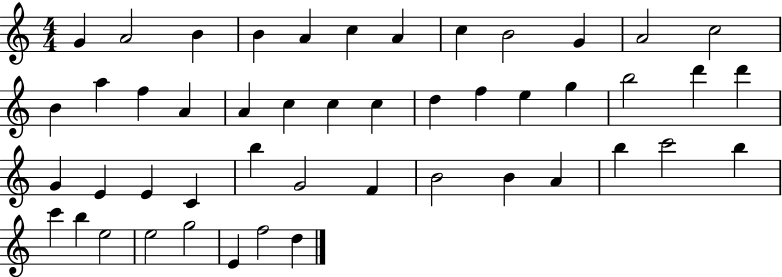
G4/q A4/h B4/q B4/q A4/q C5/q A4/q C5/q B4/h G4/q A4/h C5/h B4/q A5/q F5/q A4/q A4/q C5/q C5/q C5/q D5/q F5/q E5/q G5/q B5/h D6/q D6/q G4/q E4/q E4/q C4/q B5/q G4/h F4/q B4/h B4/q A4/q B5/q C6/h B5/q C6/q B5/q E5/h E5/h G5/h E4/q F5/h D5/q